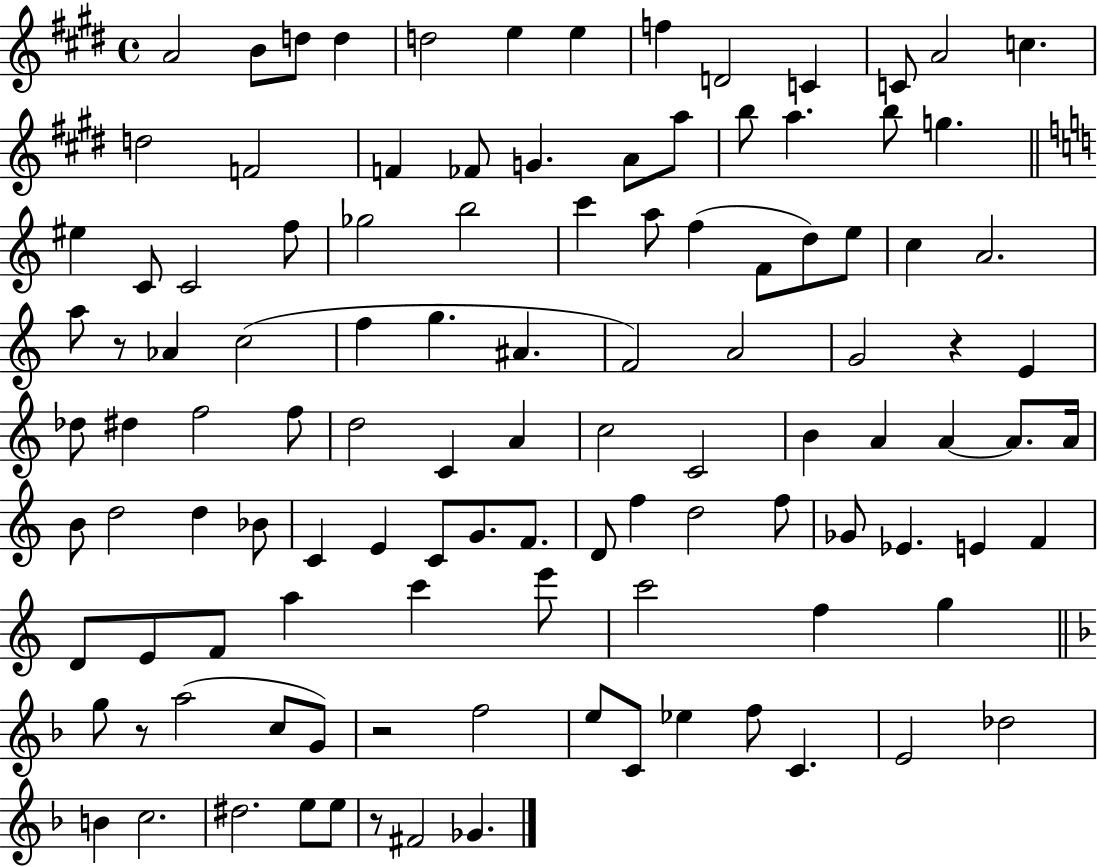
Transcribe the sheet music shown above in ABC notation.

X:1
T:
M:C
L:1/8
K:E
A4 B =d =d2 | =d4 e2 e2 | =f2 =D4 =C2 | =C A4 =c3 |
=d4 =F4 | =F2 _F =G3 A a | b a3 b =g3 ||
K:Am
^e2 C C4 f | _g4 b4 | c'2 a (f2 F d) e | c2 A6 |
a z _A2 (c4 | f2 g3 ^A3 | F4) A4 | G4 z2 E2 |
_d ^d2 f4 f | d4 C2 A2 | c4 C4 | B2 A2 A2- A3/2 A/2 |
B d4 d2 _B | C2 E2 C G3/2 F3/2 | D f2 d4 f | _G _E3 =E2 F2 |
D E F a2 c'2 e' | c'4 f2 g2 ||
K:F
g z (a4 c G) | z4 f4 | e C _e2 f C3 | E4 _d4 |
=B2 c6 | ^d6 e e | z ^F4 _G3 |]